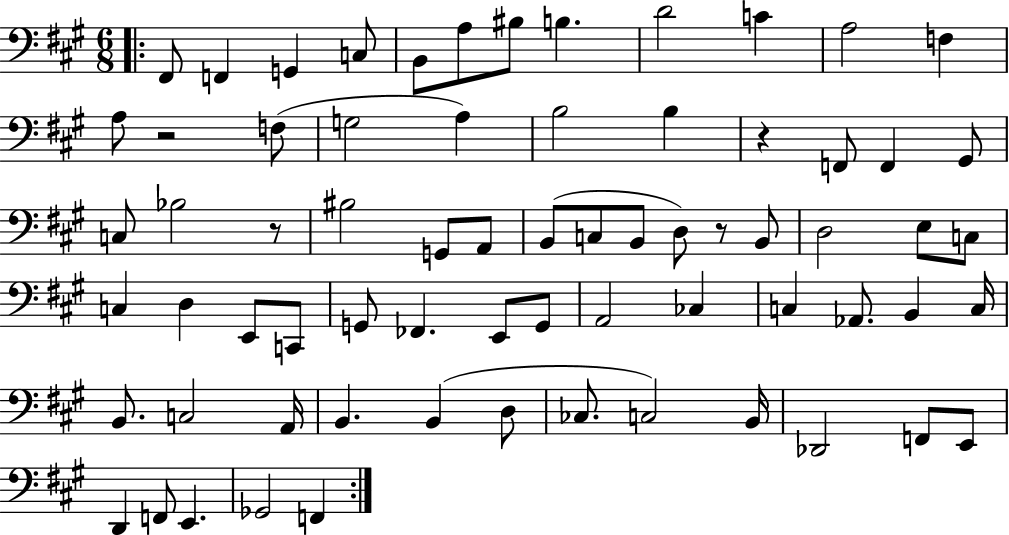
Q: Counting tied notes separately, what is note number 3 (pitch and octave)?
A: G2